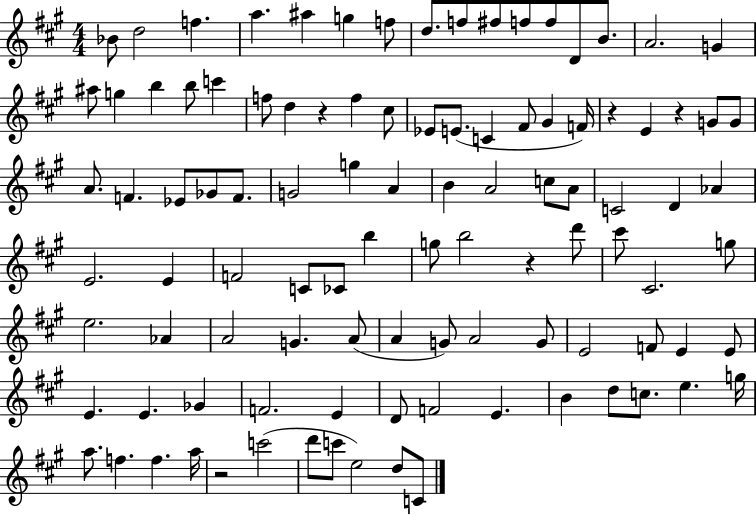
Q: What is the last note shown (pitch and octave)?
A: C4